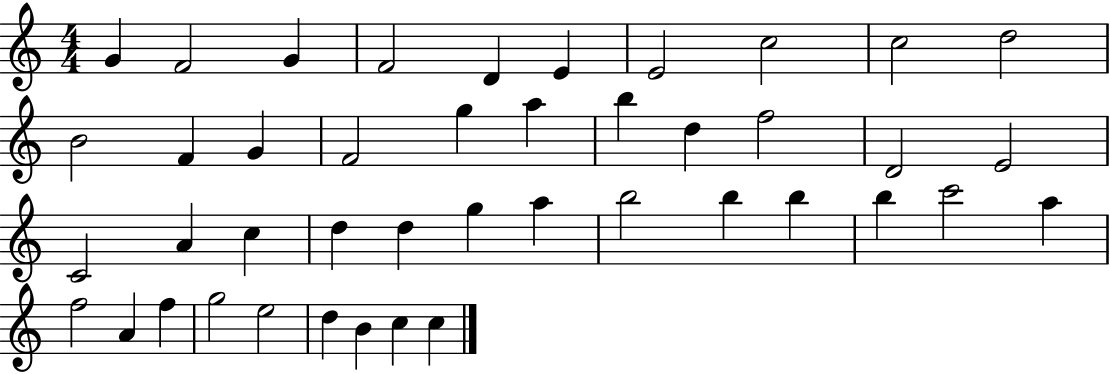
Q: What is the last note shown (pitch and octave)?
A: C5